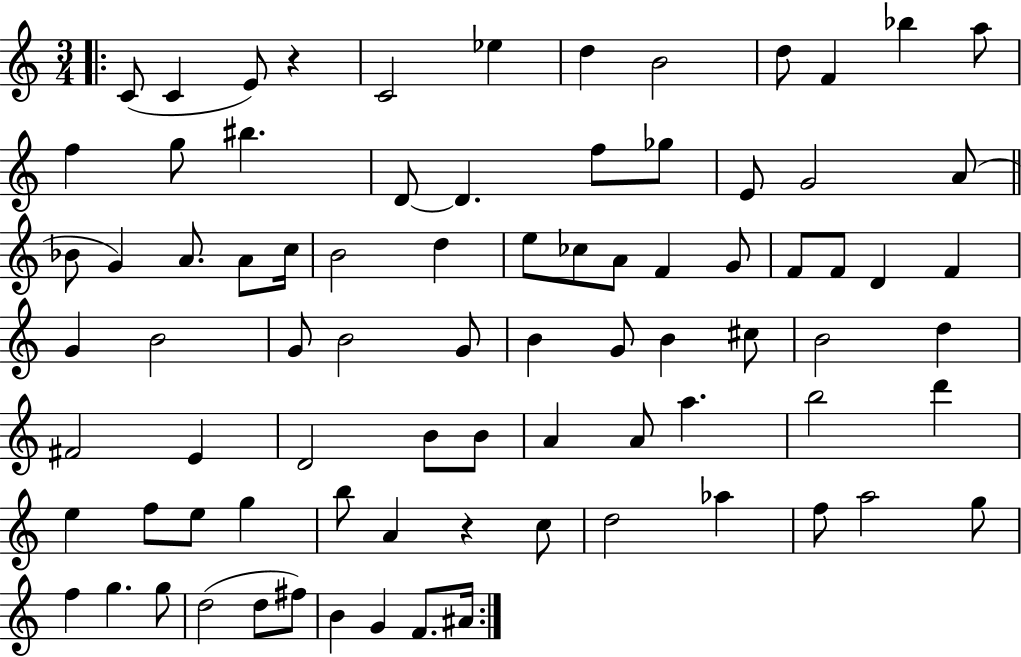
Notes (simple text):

C4/e C4/q E4/e R/q C4/h Eb5/q D5/q B4/h D5/e F4/q Bb5/q A5/e F5/q G5/e B#5/q. D4/e D4/q. F5/e Gb5/e E4/e G4/h A4/e Bb4/e G4/q A4/e. A4/e C5/s B4/h D5/q E5/e Cb5/e A4/e F4/q G4/e F4/e F4/e D4/q F4/q G4/q B4/h G4/e B4/h G4/e B4/q G4/e B4/q C#5/e B4/h D5/q F#4/h E4/q D4/h B4/e B4/e A4/q A4/e A5/q. B5/h D6/q E5/q F5/e E5/e G5/q B5/e A4/q R/q C5/e D5/h Ab5/q F5/e A5/h G5/e F5/q G5/q. G5/e D5/h D5/e F#5/e B4/q G4/q F4/e. A#4/s